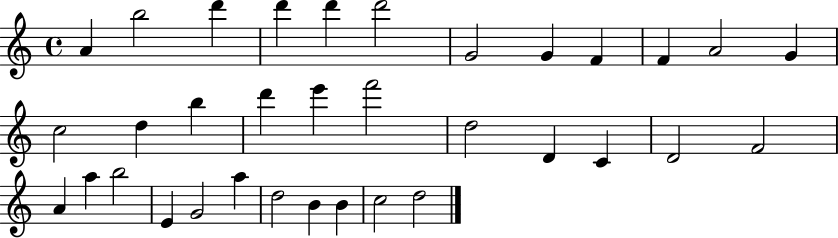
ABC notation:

X:1
T:
M:C
L:1/8
K:C
A2 b4 d'2 | d'2 d'2 d'4 | G4 G2 F2 | F2 A4 G2 |
c4 d2 b2 | d'2 e'2 f'4 | d4 D2 C2 | D4 F4 |
A2 a2 b4 | E2 G4 a2 | d4 B2 B2 | c4 d4 |]